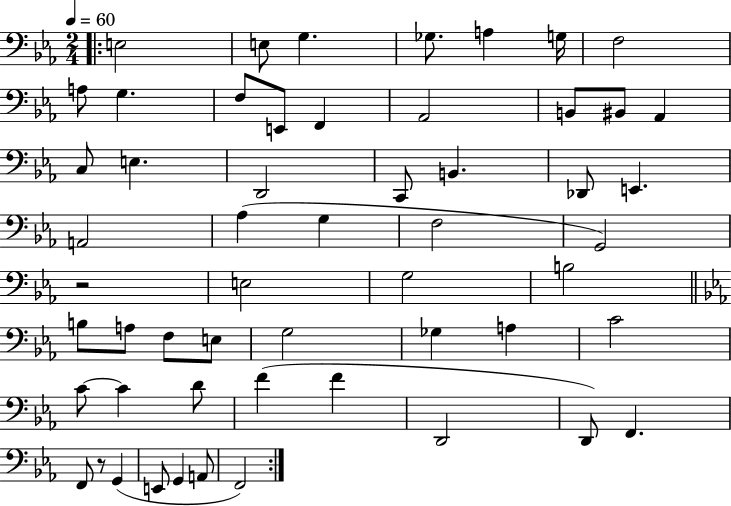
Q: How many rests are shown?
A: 2